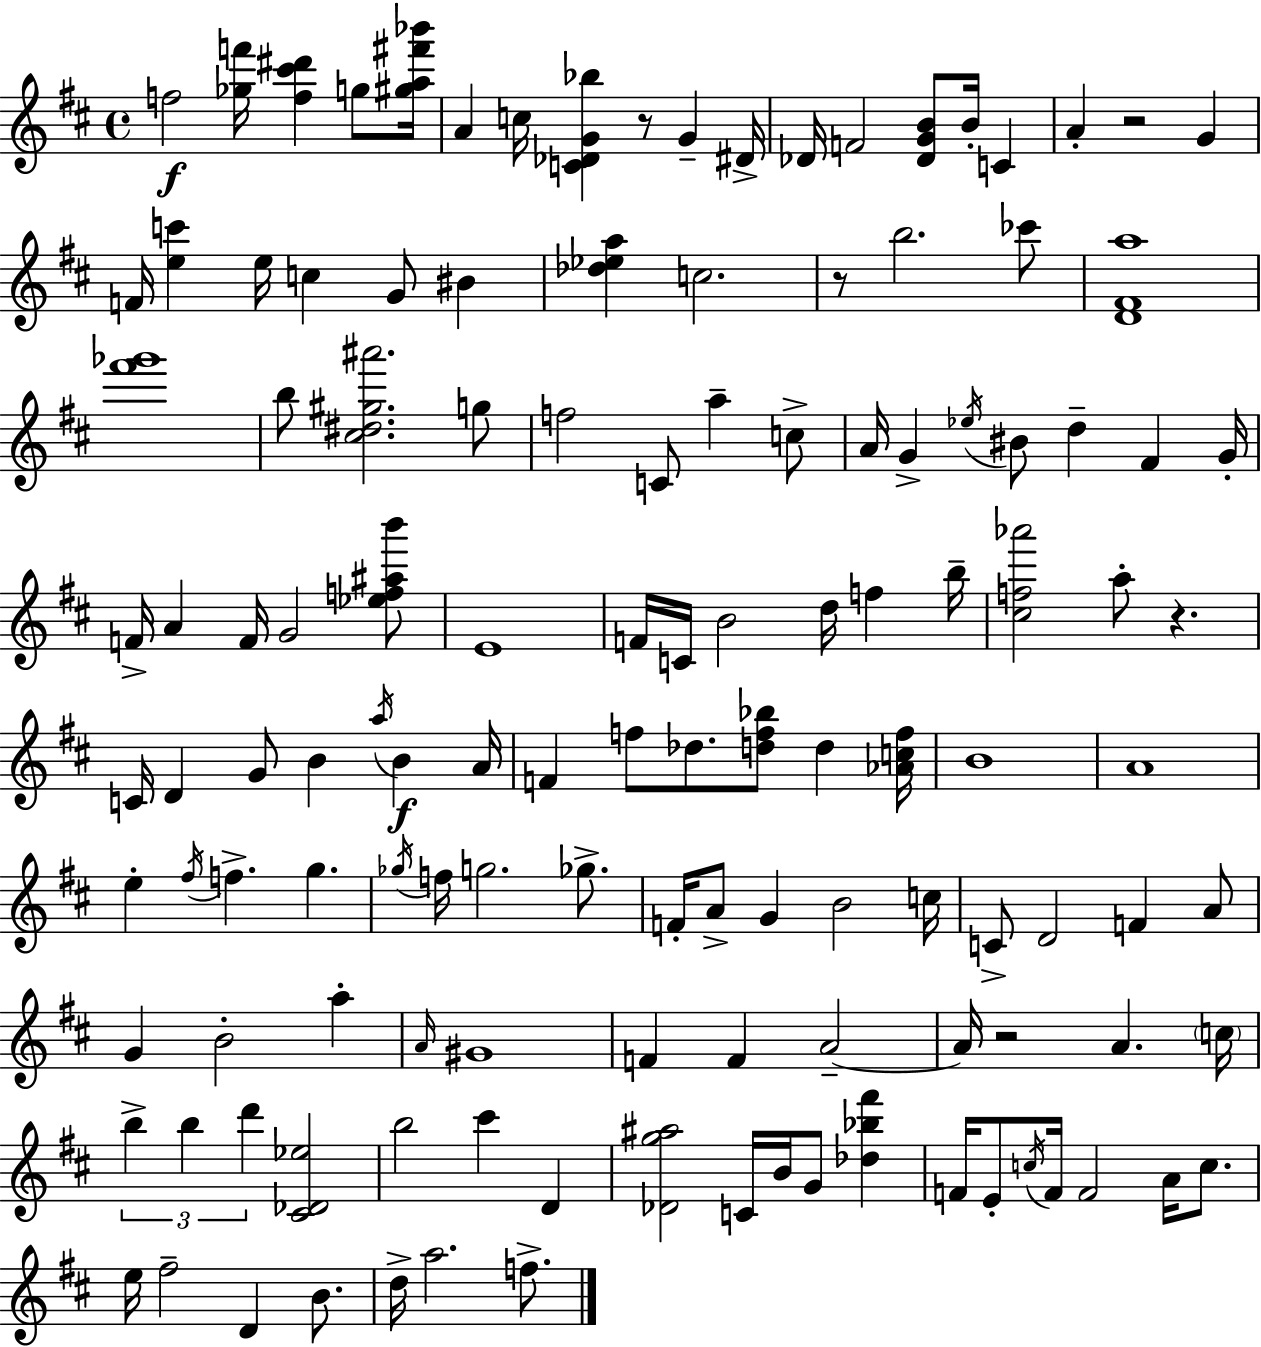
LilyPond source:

{
  \clef treble
  \time 4/4
  \defaultTimeSignature
  \key d \major
  f''2\f <ges'' f'''>16 <f'' cis''' dis'''>4 g''8 <gis'' a'' fis''' bes'''>16 | a'4 c''16 <c' des' g' bes''>4 r8 g'4-- dis'16-> | des'16 f'2 <des' g' b'>8 b'16-. c'4 | a'4-. r2 g'4 | \break f'16 <e'' c'''>4 e''16 c''4 g'8 bis'4 | <des'' ees'' a''>4 c''2. | r8 b''2. ces'''8 | <d' fis' a''>1 | \break <fis''' ges'''>1 | b''8 <cis'' dis'' gis'' ais'''>2. g''8 | f''2 c'8 a''4-- c''8-> | a'16 g'4-> \acciaccatura { ees''16 } bis'8 d''4-- fis'4 g'16-. | \break f'16-> a'4 f'16 g'2 <ees'' f'' ais'' b'''>8 | e'1 | f'16 c'16 b'2 d''16 f''4 b''16-- | <cis'' f'' aes'''>2 a''8-. r4. | \break c'16 d'4 g'8 b'4 \acciaccatura { a''16 }\f b'4 a'16 | f'4 f''8 des''8. <d'' f'' bes''>8 d''4 <aes' c'' f''>16 | b'1 | a'1 | \break e''4-. \acciaccatura { fis''16 } f''4.-> g''4. | \acciaccatura { ges''16 } f''16 g''2. ges''8.-> | f'16-. a'8-> g'4 b'2 c''16 | c'8-> d'2 f'4 a'8 | \break g'4 b'2-. a''4-. | \grace { a'16 } gis'1 | f'4 f'4 a'2--~ | a'16 r2 a'4. \parenthesize c''16 | \break \tuplet 3/2 { b''4-> b''4 d'''4 } <cis' des' ees''>2 | b''2 cis'''4 d'4 | <des' g'' ais''>2 c'16 b'16 g'8 <des'' bes'' fis'''>4 | f'16 e'8-. \acciaccatura { c''16 } f'16 f'2 a'16 c''8. | \break e''16 fis''2-- d'4 b'8. | d''16-> a''2. f''8.-> | \bar "|."
}